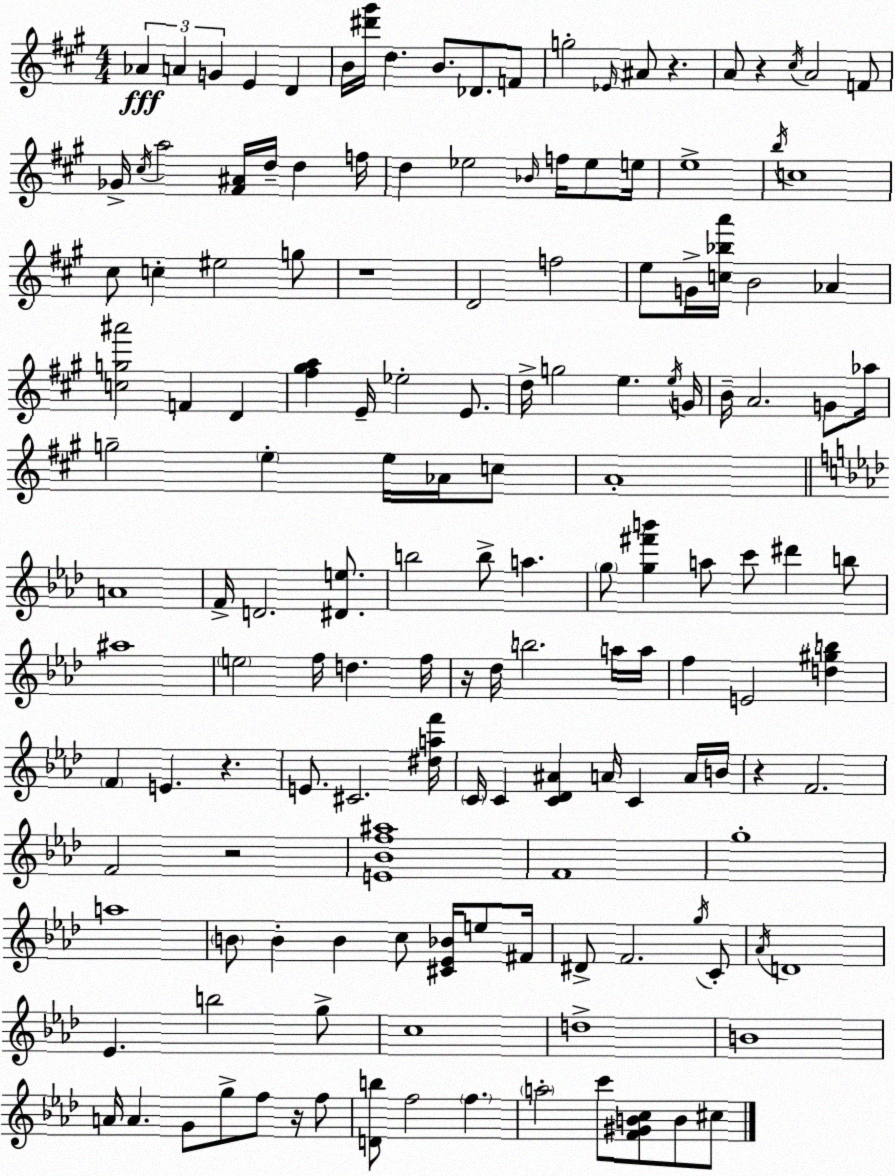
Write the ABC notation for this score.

X:1
T:
M:4/4
L:1/8
K:A
(3!fff!_A2 =A2 =G2 E2 D2 | B/2 [^d'g']/2 =d3 B3/2 _D3/2 =F | .=g4 {_E/2} ^A z3 | A z2 {/c/2} A4 =F |
!accent!_G/2 {/c/2} a4 [F^A]/2 !tenuto!d/2 d2 =f/2 | d2 _e4 {_B/2} =f/2 _e =e/2 | !accent!e8 | {/b/2} =c8 |
c .=c2 ^e4 =g | z8 | D4 =f4 | e !accent!=G/2 [=c_ba']/2 =B4 _A2 |
[=c=g^a']4 =F2 D2 | [fga]2 !tenuto!E/2 ._e4 =E3/2 | !accent!d/2 =g4 e3 {/e/2} =G/2 | !tenuto!B/2 A6 =G _a/2 |
!tenuto!=g4 .e2 e/2 _A/2 =c | .A8 ||
K:Ab
=A8 | !accent!F/2 =D6 [^D=e]3/2 | =b4 !accent!=b =a3 | g [g^f'=b']2 =a c' ^d'2 =b |
^a8 | =e4 f/2 =d3 f/2 | z/2 d/2 =b6 =a/2 =a/2 | f2 =E4 [=d^g=b]2 |
F2 =E3 z3 | =E3/2 ^C6 [^d=af']/2 | C/2 C2 [CD^A]2 =A/2 C2 =A/2 =B/2 | z2 F6 |
F4 z4 | [=EBf^a]8 | F8 | .g8 |
=a8 | =B .=B2 =B2 c [^CE_B]/2 =e ^F/2 | !accent!^D F6 {/g/2} .C | {/A/2} =D8 |
E3 =b4 !accent!g | c8 | !accent!=d8 | =B8 |
=A/2 =A3 G !accent!g f z/2 f | [=D=b] f4 f3 | .=a4 c' [F^G=Bc] =B ^c |]